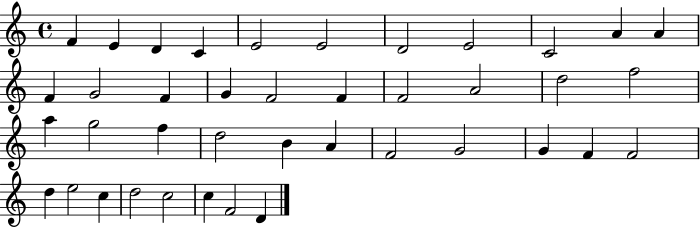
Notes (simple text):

F4/q E4/q D4/q C4/q E4/h E4/h D4/h E4/h C4/h A4/q A4/q F4/q G4/h F4/q G4/q F4/h F4/q F4/h A4/h D5/h F5/h A5/q G5/h F5/q D5/h B4/q A4/q F4/h G4/h G4/q F4/q F4/h D5/q E5/h C5/q D5/h C5/h C5/q F4/h D4/q